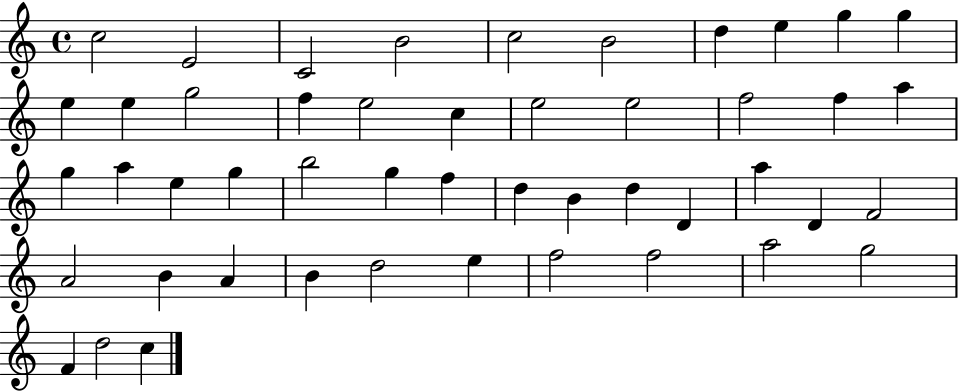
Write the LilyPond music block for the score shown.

{
  \clef treble
  \time 4/4
  \defaultTimeSignature
  \key c \major
  c''2 e'2 | c'2 b'2 | c''2 b'2 | d''4 e''4 g''4 g''4 | \break e''4 e''4 g''2 | f''4 e''2 c''4 | e''2 e''2 | f''2 f''4 a''4 | \break g''4 a''4 e''4 g''4 | b''2 g''4 f''4 | d''4 b'4 d''4 d'4 | a''4 d'4 f'2 | \break a'2 b'4 a'4 | b'4 d''2 e''4 | f''2 f''2 | a''2 g''2 | \break f'4 d''2 c''4 | \bar "|."
}